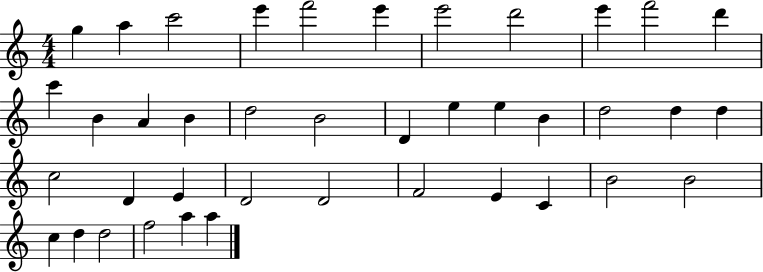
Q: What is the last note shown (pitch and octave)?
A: A5